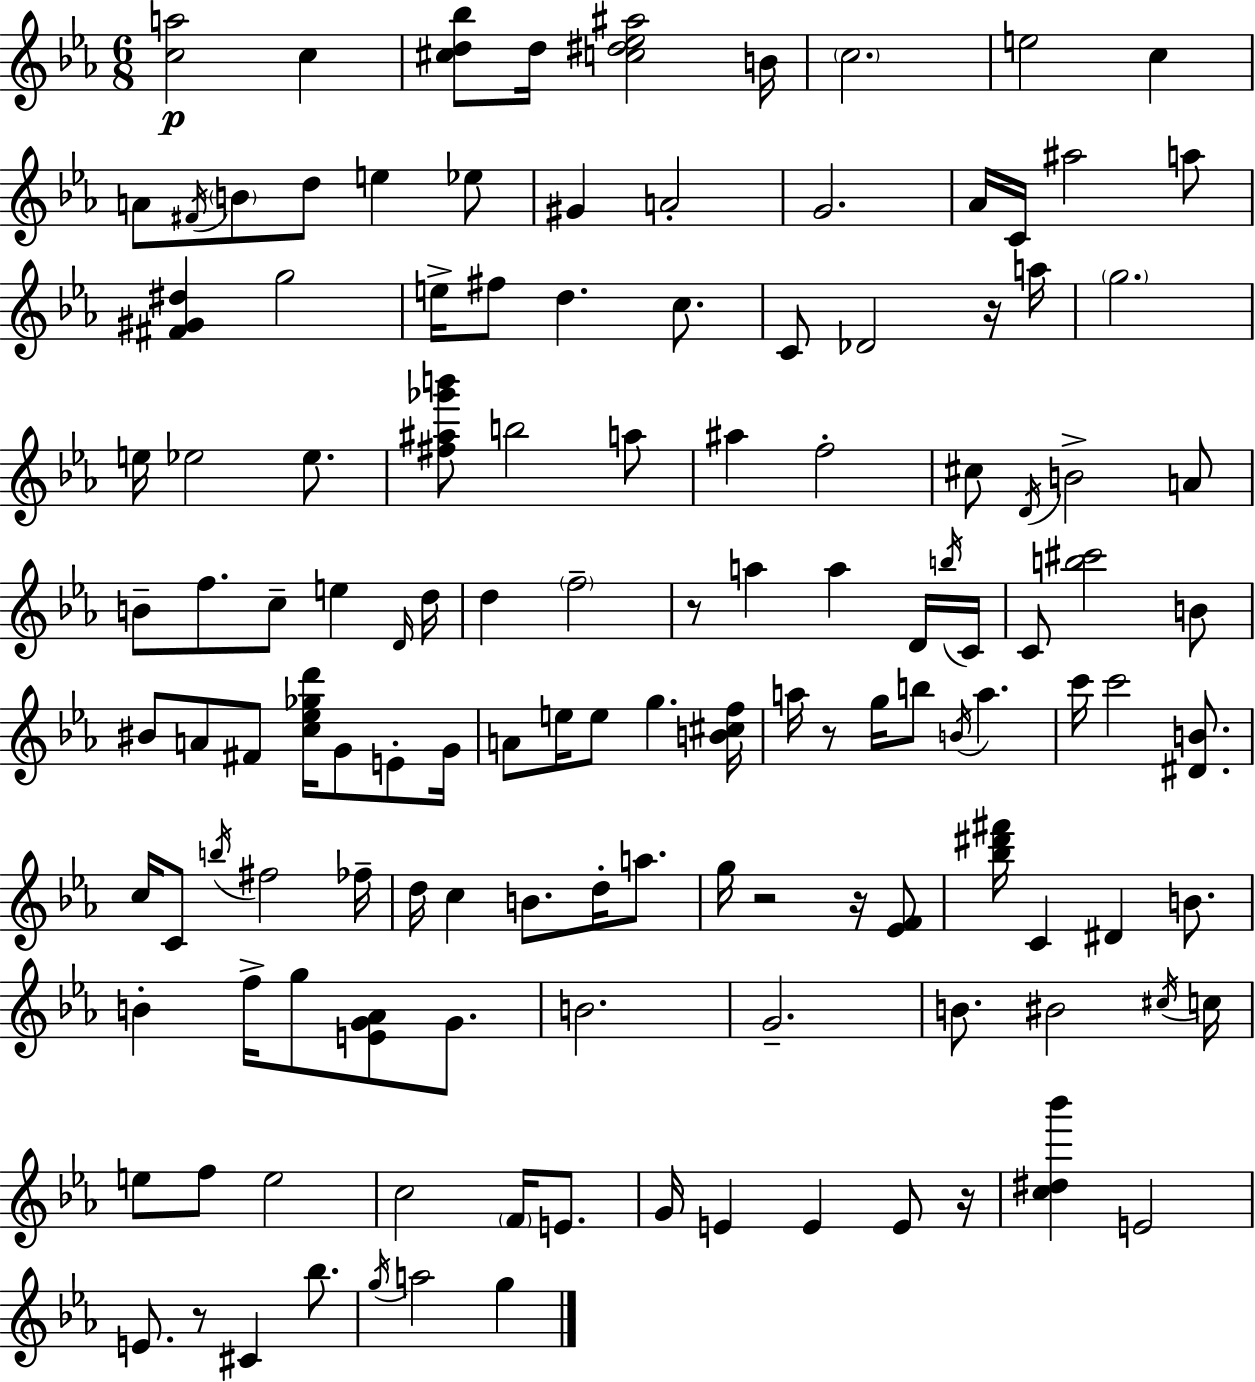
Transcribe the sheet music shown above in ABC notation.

X:1
T:
M:6/8
L:1/8
K:Cm
!p![c=a]4 c2 | [^cdb] d/2 [=c^de^a]4 =B/2 | c6 | =e4 c2 |
=A {/^F/2} =B d =e2 _e | ^G2 .=A4 | G6 | A/2 C/2 ^a4 =a |
[^F^G^d]2 =g4 | !accent!=e/2 ^f d3 c3/2 | C _D4 z/2 =a/2 | g6 |
=e/2 _e4 _e3/2 | [^f^a_g'=b'] =b4 =a | ^a2 .f4 | ^c {/D/2} !accent!=B4 =A |
!tenuto!=B f3/2 !tenuto!c =e2 {D/2} d/2 | d2 !tenuto!f4 | z =a2 =a2 D/2 {/=b/2} C/2 | C [=b^c']4 =B |
^B =A ^F [ce_gd']/2 =G .=E =G/2 | =A =e/2 =e g3 [=B^cf]/2 | =a/2 z g/2 =b {/=B/2} =a3 | c'/2 c'4 [^D=B]3/2 |
c/2 C {/=b/2} ^f4 !tenuto!_f/2 | d/2 c2 =B3/2 .d/2 =a3/2 | g/2 z4 z/2 [EF] | [b^d'^f']/2 C2 ^D2 =B3/2 |
.=B2 !accent!f/2 g [=EGA] G3/2 | =B6 | !tenuto!G6 | =B3/2 ^B4 {/^c/2} =c/2 |
=e f =e4 | c4 F/2 =E3/2 | G/2 =E2 =E2 =E z/2 | [c^db']2 =E4 |
=E3/2 z ^C2 b3/2 | {/g/2} =a4 g2 |]